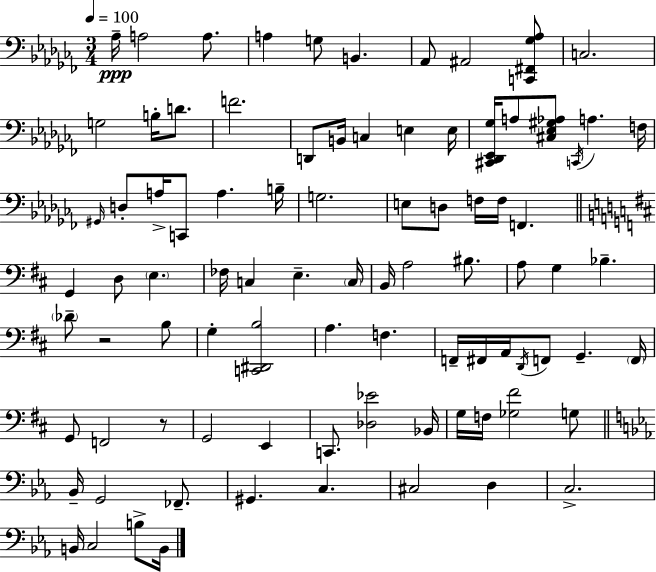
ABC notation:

X:1
T:
M:3/4
L:1/8
Q:1/4=100
K:Abm clef=bass
!ppp!!tenuto!A,/2 =A,4 =A,3/2 | =A,2 =G, =B,,3 | A,, ^A,,4 [=C,,^F,,G,_A,] | =C,6 |
=G,4 .=B,/2 =D3/2 | =F6 | =D,, =B,,/2 =C,2 =E,2 =E,/2 | [^C,,D,,E,,G,]/2 =A, [^C,E,^G,_A,] {/=C,,/2} =A,3 =F,/2 |
{^G,,/2} .=D, !accent!=A,/2 =C,, =A,3 !tenuto!=B,/2 | =G,6 | =E, =D, =F,/2 =F,/2 =F,,3 ||
K:D clef=bass
G,,2 D, E,3 | _F,/2 =C,2 !tenuto!E,3 =C,/2 | B,,/2 A,4 ^B,3/2 | A, G,2 !tenuto!_B,3 |
!tenuto!_D z4 B, | .G,2 [=C,,^D,,B,]4 | A,3 =F,3 | !tenuto!=F,,/2 ^F,,/2 A,,/2 {/D,,/2} =F,, !tenuto!G,,3 =F,,/2 |
G,, =F,,4 z | G,,4 E,,2 | =C,,3/2 [_D,_E]4 _B,,/2 | G,/2 =F,/2 [_G,^F]4 =G, ||
K:Eb clef=bass
!tenuto!B,,/2 G,,4 !tenuto!_F,,3/2 | ^G,,3 C,3 | ^C,4 D,2 | !accent!C,6 |
=B,,/2 C,4 !accent!=B, =B,,/2 |]